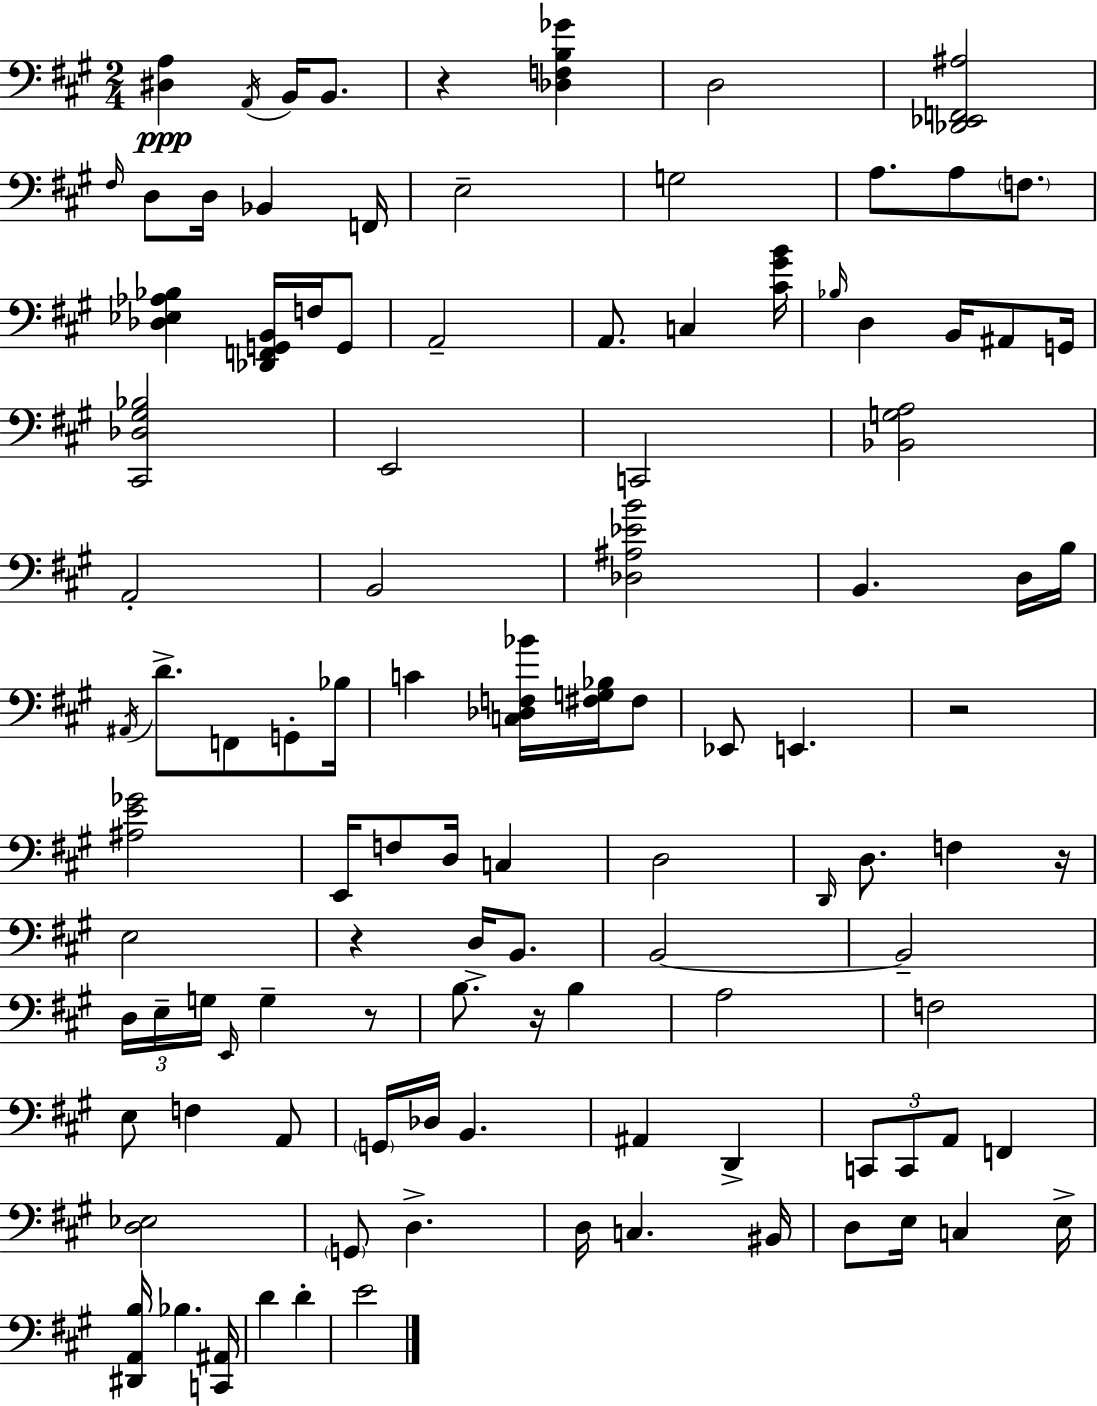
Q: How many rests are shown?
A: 6